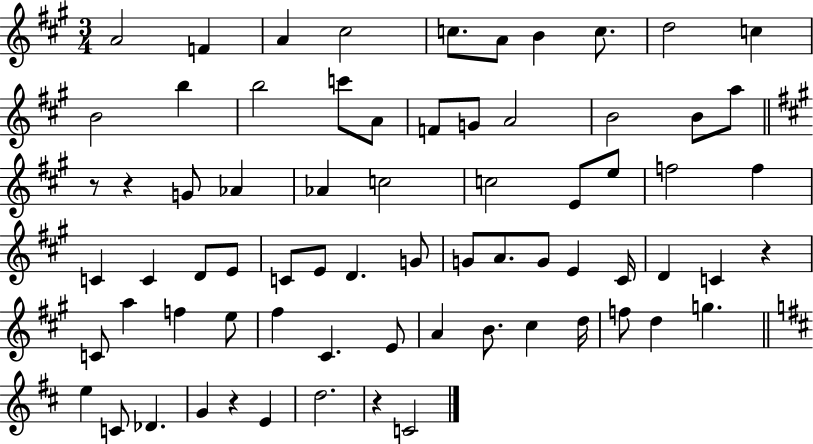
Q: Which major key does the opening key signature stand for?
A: A major